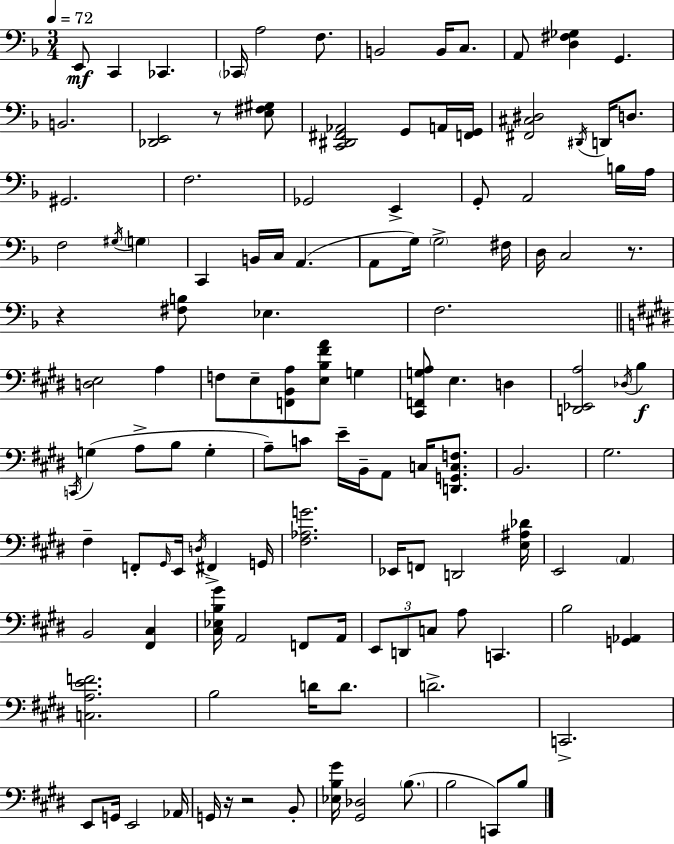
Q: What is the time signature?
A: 3/4